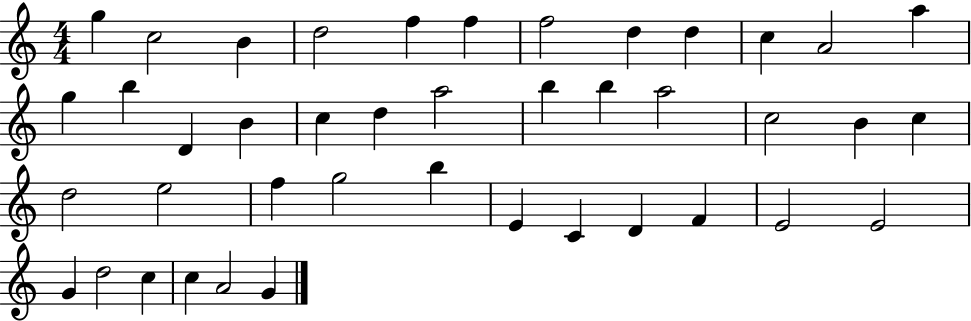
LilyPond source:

{
  \clef treble
  \numericTimeSignature
  \time 4/4
  \key c \major
  g''4 c''2 b'4 | d''2 f''4 f''4 | f''2 d''4 d''4 | c''4 a'2 a''4 | \break g''4 b''4 d'4 b'4 | c''4 d''4 a''2 | b''4 b''4 a''2 | c''2 b'4 c''4 | \break d''2 e''2 | f''4 g''2 b''4 | e'4 c'4 d'4 f'4 | e'2 e'2 | \break g'4 d''2 c''4 | c''4 a'2 g'4 | \bar "|."
}